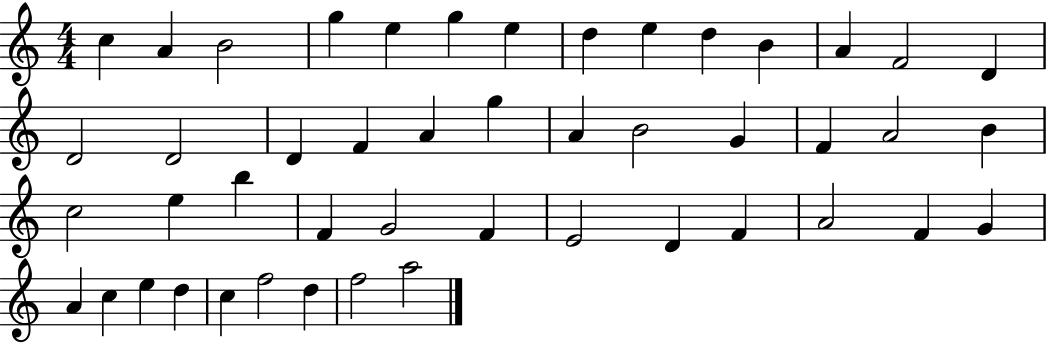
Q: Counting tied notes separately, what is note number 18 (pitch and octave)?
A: F4